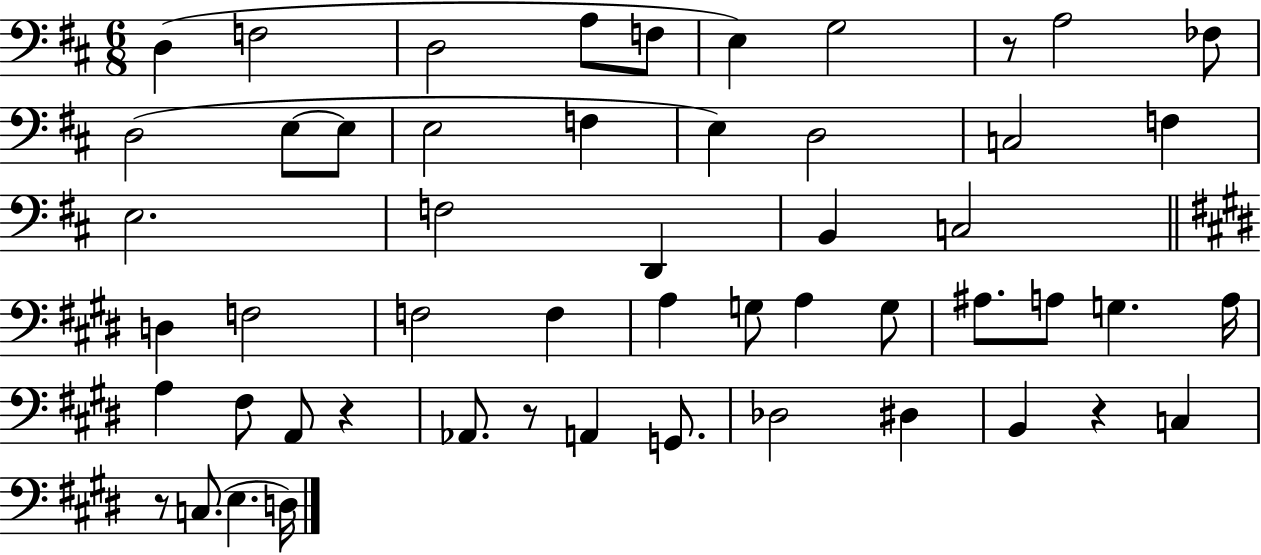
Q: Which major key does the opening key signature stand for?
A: D major